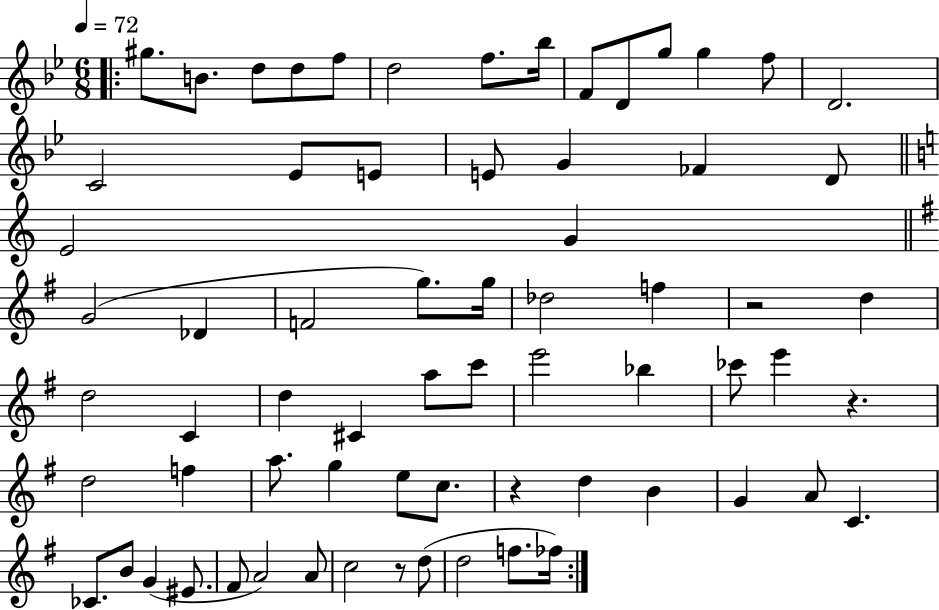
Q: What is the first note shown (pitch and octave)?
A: G#5